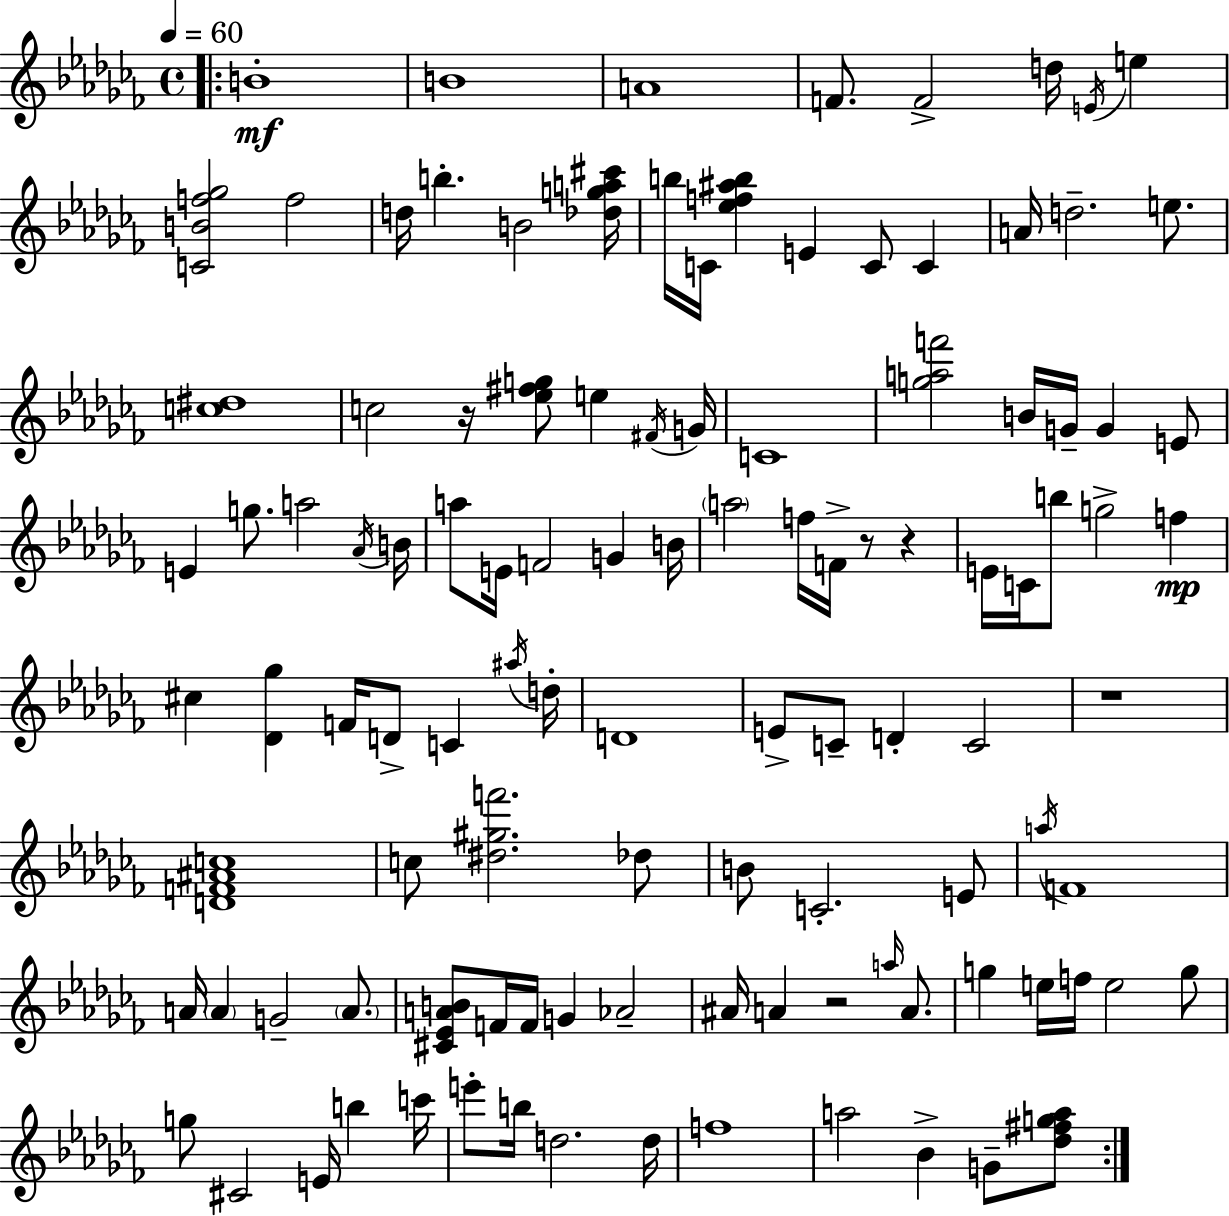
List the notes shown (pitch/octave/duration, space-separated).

B4/w B4/w A4/w F4/e. F4/h D5/s {E4/s} E5/q [C4,B4,F5,Gb5]/h F5/h D5/s B5/q. B4/h [Db5,G5,A5,C#6]/s B5/s C4/s [Eb5,F5,A#5,B5]/q E4/q C4/e C4/q A4/s D5/h. E5/e. [C5,D#5]/w C5/h R/s [Eb5,F#5,G5]/e E5/q {F#4/s} G4/s C4/w [G5,A5,F6]/h B4/s G4/s G4/q E4/e E4/q G5/e. A5/h {Ab4/s} B4/s A5/e E4/s F4/h G4/q B4/s A5/h F5/s F4/s R/e R/q E4/s C4/s B5/e G5/h F5/q C#5/q [Db4,Gb5]/q F4/s D4/e C4/q {A#5/s} D5/s D4/w E4/e C4/e D4/q C4/h R/w [D4,F4,A#4,C5]/w C5/e [D#5,G#5,F6]/h. Db5/e B4/e C4/h. E4/e {A5/s} F4/w A4/s A4/q G4/h A4/e. [C#4,Eb4,A4,B4]/e F4/s F4/s G4/q Ab4/h A#4/s A4/q R/h {A5/s} A4/e. G5/q E5/s F5/s E5/h G5/e G5/e C#4/h E4/s B5/q C6/s E6/e B5/s D5/h. D5/s F5/w A5/h Bb4/q G4/e [Db5,F#5,G5,A5]/e